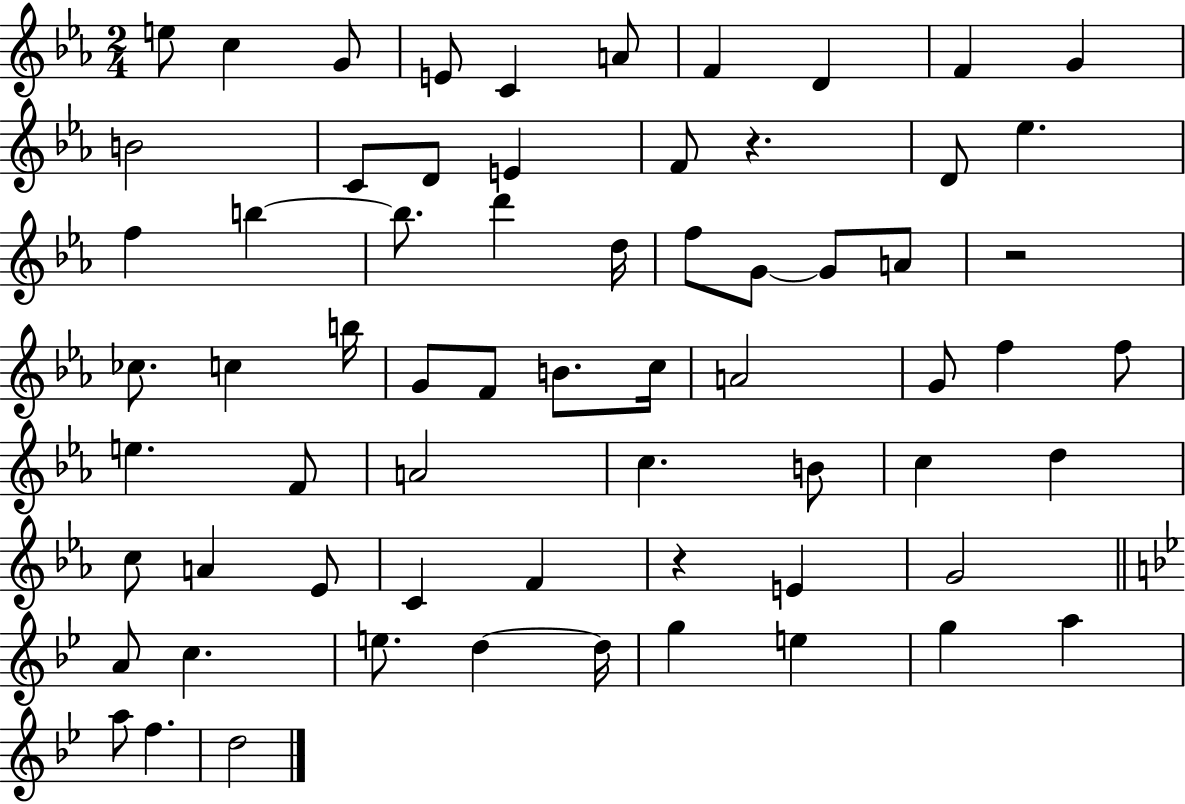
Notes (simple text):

E5/e C5/q G4/e E4/e C4/q A4/e F4/q D4/q F4/q G4/q B4/h C4/e D4/e E4/q F4/e R/q. D4/e Eb5/q. F5/q B5/q B5/e. D6/q D5/s F5/e G4/e G4/e A4/e R/h Cb5/e. C5/q B5/s G4/e F4/e B4/e. C5/s A4/h G4/e F5/q F5/e E5/q. F4/e A4/h C5/q. B4/e C5/q D5/q C5/e A4/q Eb4/e C4/q F4/q R/q E4/q G4/h A4/e C5/q. E5/e. D5/q D5/s G5/q E5/q G5/q A5/q A5/e F5/q. D5/h